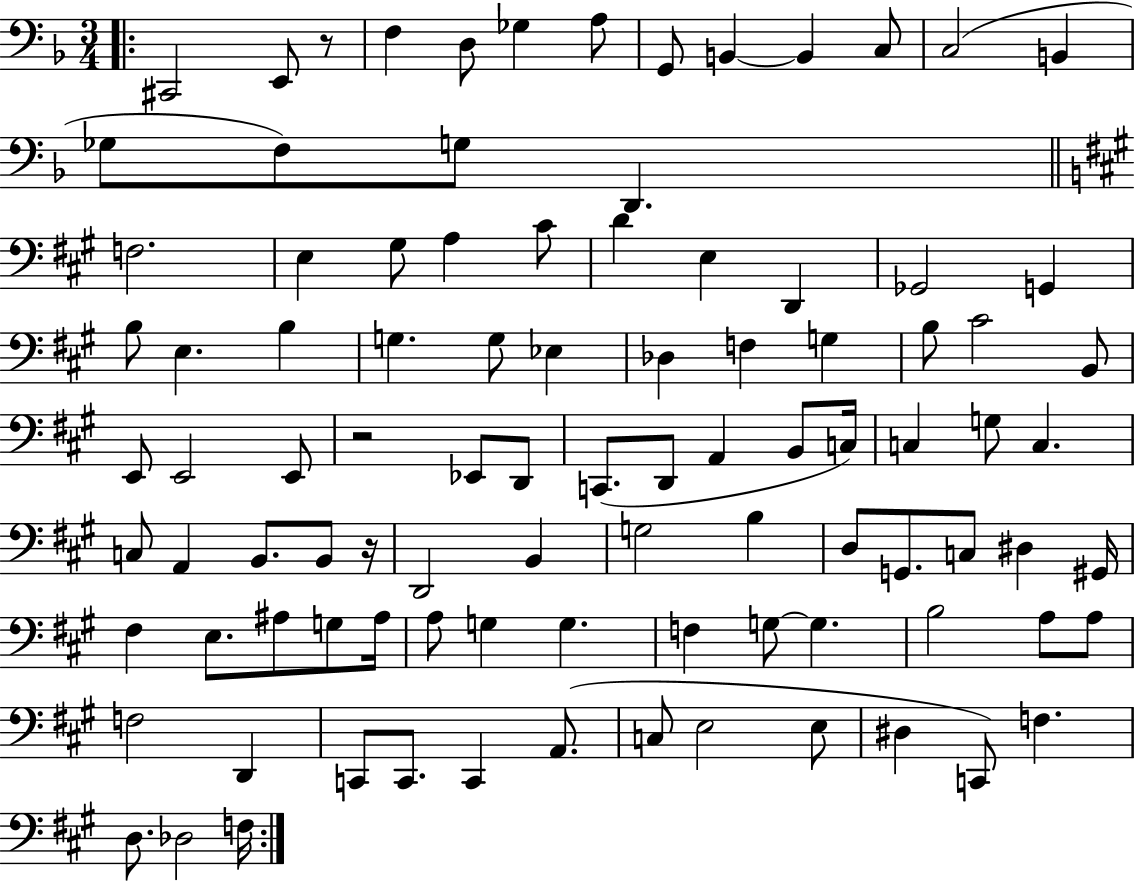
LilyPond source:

{
  \clef bass
  \numericTimeSignature
  \time 3/4
  \key f \major
  \repeat volta 2 { \bar ".|:" cis,2 e,8 r8 | f4 d8 ges4 a8 | g,8 b,4~ b,4 c8 | c2( b,4 | \break ges8 f8) g8 d,4. | \bar "||" \break \key a \major f2. | e4 gis8 a4 cis'8 | d'4 e4 d,4 | ges,2 g,4 | \break b8 e4. b4 | g4. g8 ees4 | des4 f4 g4 | b8 cis'2 b,8 | \break e,8 e,2 e,8 | r2 ees,8 d,8 | c,8.( d,8 a,4 b,8 c16) | c4 g8 c4. | \break c8 a,4 b,8. b,8 r16 | d,2 b,4 | g2 b4 | d8 g,8. c8 dis4 gis,16 | \break fis4 e8. ais8 g8 ais16 | a8 g4 g4. | f4 g8~ g4. | b2 a8 a8 | \break f2 d,4 | c,8 c,8. c,4 a,8.( | c8 e2 e8 | dis4 c,8) f4. | \break d8. des2 f16 | }
}